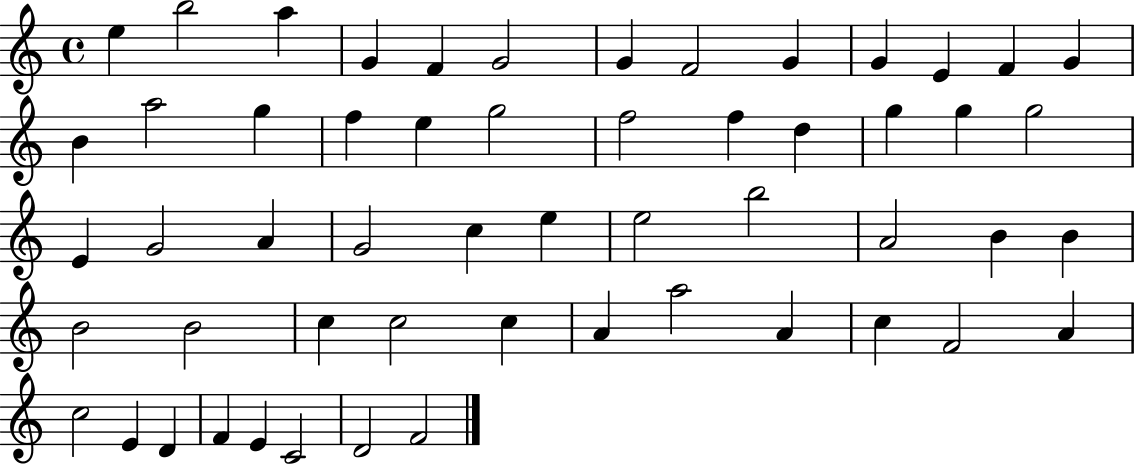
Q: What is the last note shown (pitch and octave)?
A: F4